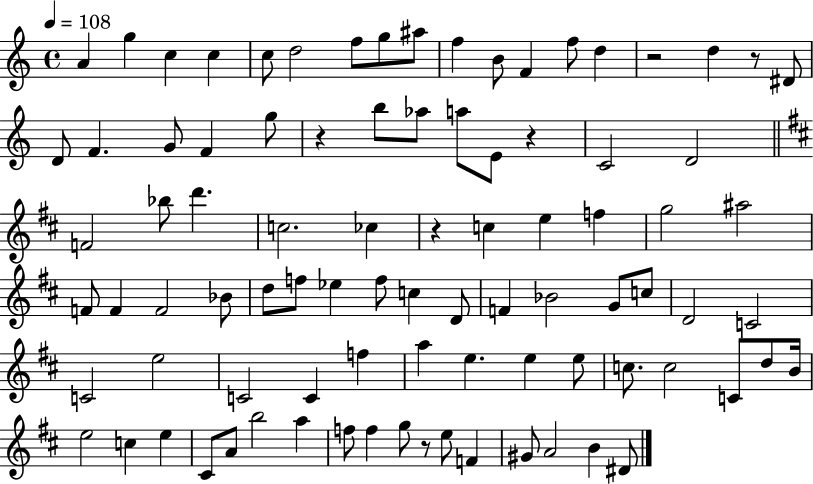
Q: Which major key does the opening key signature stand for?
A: C major